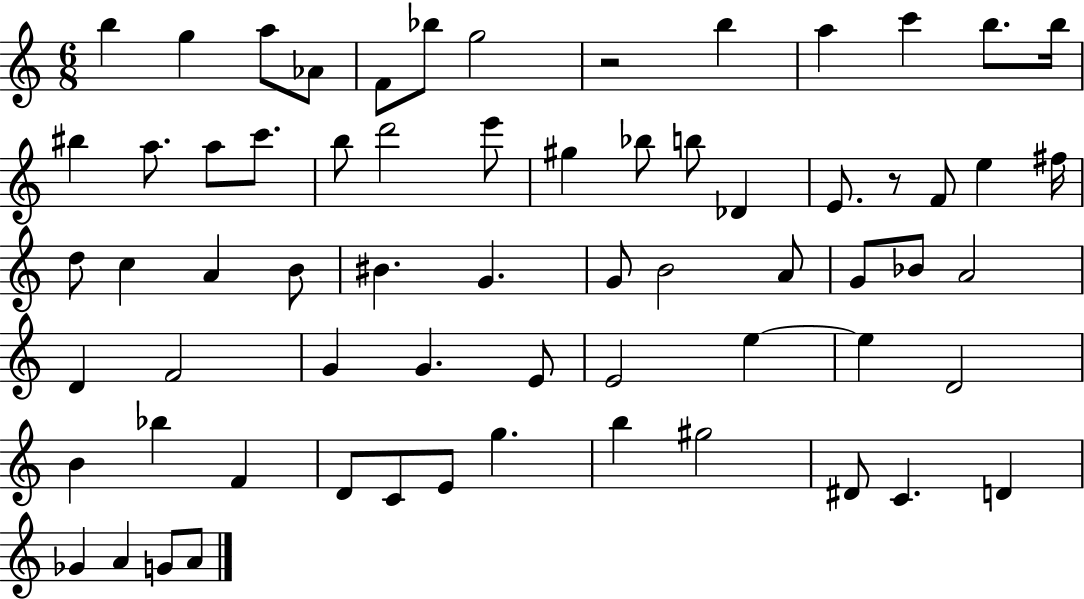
X:1
T:
M:6/8
L:1/8
K:C
b2 g2 a _A | F _b g4 | z4 b2 | a2 c'2 b3/2 b/2 |
^b2 a3/2 a c'3/2 | b d'4 e' | ^g2 _b =b _D2 | E3/2 z F e2 ^f/2 |
d c2 A2 B | ^B3 G3 | G B4 A | G _B A4 |
D2 F4 | G2 G3 E | E4 e2- | e2 D4 |
B2 _b2 F2 | D C E g3 | b2 ^g4 | ^D C3 =D2 |
_G2 A2 =G A |]